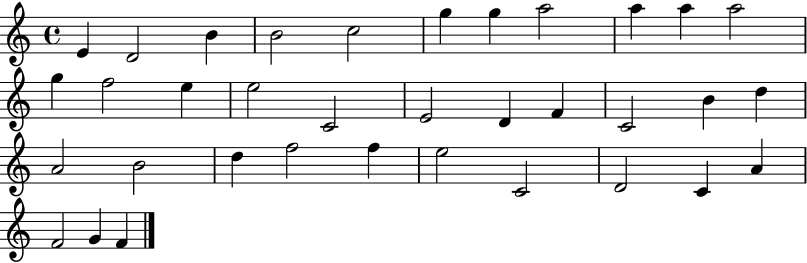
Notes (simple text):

E4/q D4/h B4/q B4/h C5/h G5/q G5/q A5/h A5/q A5/q A5/h G5/q F5/h E5/q E5/h C4/h E4/h D4/q F4/q C4/h B4/q D5/q A4/h B4/h D5/q F5/h F5/q E5/h C4/h D4/h C4/q A4/q F4/h G4/q F4/q